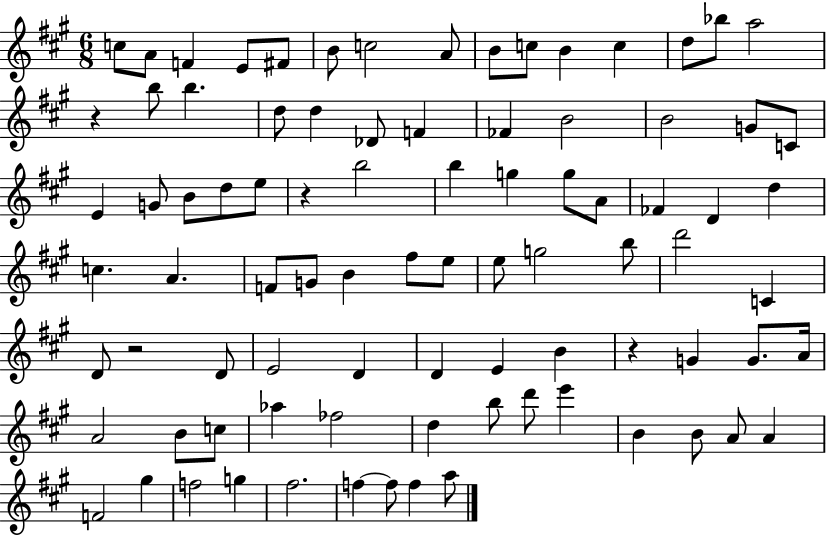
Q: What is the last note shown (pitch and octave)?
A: A5